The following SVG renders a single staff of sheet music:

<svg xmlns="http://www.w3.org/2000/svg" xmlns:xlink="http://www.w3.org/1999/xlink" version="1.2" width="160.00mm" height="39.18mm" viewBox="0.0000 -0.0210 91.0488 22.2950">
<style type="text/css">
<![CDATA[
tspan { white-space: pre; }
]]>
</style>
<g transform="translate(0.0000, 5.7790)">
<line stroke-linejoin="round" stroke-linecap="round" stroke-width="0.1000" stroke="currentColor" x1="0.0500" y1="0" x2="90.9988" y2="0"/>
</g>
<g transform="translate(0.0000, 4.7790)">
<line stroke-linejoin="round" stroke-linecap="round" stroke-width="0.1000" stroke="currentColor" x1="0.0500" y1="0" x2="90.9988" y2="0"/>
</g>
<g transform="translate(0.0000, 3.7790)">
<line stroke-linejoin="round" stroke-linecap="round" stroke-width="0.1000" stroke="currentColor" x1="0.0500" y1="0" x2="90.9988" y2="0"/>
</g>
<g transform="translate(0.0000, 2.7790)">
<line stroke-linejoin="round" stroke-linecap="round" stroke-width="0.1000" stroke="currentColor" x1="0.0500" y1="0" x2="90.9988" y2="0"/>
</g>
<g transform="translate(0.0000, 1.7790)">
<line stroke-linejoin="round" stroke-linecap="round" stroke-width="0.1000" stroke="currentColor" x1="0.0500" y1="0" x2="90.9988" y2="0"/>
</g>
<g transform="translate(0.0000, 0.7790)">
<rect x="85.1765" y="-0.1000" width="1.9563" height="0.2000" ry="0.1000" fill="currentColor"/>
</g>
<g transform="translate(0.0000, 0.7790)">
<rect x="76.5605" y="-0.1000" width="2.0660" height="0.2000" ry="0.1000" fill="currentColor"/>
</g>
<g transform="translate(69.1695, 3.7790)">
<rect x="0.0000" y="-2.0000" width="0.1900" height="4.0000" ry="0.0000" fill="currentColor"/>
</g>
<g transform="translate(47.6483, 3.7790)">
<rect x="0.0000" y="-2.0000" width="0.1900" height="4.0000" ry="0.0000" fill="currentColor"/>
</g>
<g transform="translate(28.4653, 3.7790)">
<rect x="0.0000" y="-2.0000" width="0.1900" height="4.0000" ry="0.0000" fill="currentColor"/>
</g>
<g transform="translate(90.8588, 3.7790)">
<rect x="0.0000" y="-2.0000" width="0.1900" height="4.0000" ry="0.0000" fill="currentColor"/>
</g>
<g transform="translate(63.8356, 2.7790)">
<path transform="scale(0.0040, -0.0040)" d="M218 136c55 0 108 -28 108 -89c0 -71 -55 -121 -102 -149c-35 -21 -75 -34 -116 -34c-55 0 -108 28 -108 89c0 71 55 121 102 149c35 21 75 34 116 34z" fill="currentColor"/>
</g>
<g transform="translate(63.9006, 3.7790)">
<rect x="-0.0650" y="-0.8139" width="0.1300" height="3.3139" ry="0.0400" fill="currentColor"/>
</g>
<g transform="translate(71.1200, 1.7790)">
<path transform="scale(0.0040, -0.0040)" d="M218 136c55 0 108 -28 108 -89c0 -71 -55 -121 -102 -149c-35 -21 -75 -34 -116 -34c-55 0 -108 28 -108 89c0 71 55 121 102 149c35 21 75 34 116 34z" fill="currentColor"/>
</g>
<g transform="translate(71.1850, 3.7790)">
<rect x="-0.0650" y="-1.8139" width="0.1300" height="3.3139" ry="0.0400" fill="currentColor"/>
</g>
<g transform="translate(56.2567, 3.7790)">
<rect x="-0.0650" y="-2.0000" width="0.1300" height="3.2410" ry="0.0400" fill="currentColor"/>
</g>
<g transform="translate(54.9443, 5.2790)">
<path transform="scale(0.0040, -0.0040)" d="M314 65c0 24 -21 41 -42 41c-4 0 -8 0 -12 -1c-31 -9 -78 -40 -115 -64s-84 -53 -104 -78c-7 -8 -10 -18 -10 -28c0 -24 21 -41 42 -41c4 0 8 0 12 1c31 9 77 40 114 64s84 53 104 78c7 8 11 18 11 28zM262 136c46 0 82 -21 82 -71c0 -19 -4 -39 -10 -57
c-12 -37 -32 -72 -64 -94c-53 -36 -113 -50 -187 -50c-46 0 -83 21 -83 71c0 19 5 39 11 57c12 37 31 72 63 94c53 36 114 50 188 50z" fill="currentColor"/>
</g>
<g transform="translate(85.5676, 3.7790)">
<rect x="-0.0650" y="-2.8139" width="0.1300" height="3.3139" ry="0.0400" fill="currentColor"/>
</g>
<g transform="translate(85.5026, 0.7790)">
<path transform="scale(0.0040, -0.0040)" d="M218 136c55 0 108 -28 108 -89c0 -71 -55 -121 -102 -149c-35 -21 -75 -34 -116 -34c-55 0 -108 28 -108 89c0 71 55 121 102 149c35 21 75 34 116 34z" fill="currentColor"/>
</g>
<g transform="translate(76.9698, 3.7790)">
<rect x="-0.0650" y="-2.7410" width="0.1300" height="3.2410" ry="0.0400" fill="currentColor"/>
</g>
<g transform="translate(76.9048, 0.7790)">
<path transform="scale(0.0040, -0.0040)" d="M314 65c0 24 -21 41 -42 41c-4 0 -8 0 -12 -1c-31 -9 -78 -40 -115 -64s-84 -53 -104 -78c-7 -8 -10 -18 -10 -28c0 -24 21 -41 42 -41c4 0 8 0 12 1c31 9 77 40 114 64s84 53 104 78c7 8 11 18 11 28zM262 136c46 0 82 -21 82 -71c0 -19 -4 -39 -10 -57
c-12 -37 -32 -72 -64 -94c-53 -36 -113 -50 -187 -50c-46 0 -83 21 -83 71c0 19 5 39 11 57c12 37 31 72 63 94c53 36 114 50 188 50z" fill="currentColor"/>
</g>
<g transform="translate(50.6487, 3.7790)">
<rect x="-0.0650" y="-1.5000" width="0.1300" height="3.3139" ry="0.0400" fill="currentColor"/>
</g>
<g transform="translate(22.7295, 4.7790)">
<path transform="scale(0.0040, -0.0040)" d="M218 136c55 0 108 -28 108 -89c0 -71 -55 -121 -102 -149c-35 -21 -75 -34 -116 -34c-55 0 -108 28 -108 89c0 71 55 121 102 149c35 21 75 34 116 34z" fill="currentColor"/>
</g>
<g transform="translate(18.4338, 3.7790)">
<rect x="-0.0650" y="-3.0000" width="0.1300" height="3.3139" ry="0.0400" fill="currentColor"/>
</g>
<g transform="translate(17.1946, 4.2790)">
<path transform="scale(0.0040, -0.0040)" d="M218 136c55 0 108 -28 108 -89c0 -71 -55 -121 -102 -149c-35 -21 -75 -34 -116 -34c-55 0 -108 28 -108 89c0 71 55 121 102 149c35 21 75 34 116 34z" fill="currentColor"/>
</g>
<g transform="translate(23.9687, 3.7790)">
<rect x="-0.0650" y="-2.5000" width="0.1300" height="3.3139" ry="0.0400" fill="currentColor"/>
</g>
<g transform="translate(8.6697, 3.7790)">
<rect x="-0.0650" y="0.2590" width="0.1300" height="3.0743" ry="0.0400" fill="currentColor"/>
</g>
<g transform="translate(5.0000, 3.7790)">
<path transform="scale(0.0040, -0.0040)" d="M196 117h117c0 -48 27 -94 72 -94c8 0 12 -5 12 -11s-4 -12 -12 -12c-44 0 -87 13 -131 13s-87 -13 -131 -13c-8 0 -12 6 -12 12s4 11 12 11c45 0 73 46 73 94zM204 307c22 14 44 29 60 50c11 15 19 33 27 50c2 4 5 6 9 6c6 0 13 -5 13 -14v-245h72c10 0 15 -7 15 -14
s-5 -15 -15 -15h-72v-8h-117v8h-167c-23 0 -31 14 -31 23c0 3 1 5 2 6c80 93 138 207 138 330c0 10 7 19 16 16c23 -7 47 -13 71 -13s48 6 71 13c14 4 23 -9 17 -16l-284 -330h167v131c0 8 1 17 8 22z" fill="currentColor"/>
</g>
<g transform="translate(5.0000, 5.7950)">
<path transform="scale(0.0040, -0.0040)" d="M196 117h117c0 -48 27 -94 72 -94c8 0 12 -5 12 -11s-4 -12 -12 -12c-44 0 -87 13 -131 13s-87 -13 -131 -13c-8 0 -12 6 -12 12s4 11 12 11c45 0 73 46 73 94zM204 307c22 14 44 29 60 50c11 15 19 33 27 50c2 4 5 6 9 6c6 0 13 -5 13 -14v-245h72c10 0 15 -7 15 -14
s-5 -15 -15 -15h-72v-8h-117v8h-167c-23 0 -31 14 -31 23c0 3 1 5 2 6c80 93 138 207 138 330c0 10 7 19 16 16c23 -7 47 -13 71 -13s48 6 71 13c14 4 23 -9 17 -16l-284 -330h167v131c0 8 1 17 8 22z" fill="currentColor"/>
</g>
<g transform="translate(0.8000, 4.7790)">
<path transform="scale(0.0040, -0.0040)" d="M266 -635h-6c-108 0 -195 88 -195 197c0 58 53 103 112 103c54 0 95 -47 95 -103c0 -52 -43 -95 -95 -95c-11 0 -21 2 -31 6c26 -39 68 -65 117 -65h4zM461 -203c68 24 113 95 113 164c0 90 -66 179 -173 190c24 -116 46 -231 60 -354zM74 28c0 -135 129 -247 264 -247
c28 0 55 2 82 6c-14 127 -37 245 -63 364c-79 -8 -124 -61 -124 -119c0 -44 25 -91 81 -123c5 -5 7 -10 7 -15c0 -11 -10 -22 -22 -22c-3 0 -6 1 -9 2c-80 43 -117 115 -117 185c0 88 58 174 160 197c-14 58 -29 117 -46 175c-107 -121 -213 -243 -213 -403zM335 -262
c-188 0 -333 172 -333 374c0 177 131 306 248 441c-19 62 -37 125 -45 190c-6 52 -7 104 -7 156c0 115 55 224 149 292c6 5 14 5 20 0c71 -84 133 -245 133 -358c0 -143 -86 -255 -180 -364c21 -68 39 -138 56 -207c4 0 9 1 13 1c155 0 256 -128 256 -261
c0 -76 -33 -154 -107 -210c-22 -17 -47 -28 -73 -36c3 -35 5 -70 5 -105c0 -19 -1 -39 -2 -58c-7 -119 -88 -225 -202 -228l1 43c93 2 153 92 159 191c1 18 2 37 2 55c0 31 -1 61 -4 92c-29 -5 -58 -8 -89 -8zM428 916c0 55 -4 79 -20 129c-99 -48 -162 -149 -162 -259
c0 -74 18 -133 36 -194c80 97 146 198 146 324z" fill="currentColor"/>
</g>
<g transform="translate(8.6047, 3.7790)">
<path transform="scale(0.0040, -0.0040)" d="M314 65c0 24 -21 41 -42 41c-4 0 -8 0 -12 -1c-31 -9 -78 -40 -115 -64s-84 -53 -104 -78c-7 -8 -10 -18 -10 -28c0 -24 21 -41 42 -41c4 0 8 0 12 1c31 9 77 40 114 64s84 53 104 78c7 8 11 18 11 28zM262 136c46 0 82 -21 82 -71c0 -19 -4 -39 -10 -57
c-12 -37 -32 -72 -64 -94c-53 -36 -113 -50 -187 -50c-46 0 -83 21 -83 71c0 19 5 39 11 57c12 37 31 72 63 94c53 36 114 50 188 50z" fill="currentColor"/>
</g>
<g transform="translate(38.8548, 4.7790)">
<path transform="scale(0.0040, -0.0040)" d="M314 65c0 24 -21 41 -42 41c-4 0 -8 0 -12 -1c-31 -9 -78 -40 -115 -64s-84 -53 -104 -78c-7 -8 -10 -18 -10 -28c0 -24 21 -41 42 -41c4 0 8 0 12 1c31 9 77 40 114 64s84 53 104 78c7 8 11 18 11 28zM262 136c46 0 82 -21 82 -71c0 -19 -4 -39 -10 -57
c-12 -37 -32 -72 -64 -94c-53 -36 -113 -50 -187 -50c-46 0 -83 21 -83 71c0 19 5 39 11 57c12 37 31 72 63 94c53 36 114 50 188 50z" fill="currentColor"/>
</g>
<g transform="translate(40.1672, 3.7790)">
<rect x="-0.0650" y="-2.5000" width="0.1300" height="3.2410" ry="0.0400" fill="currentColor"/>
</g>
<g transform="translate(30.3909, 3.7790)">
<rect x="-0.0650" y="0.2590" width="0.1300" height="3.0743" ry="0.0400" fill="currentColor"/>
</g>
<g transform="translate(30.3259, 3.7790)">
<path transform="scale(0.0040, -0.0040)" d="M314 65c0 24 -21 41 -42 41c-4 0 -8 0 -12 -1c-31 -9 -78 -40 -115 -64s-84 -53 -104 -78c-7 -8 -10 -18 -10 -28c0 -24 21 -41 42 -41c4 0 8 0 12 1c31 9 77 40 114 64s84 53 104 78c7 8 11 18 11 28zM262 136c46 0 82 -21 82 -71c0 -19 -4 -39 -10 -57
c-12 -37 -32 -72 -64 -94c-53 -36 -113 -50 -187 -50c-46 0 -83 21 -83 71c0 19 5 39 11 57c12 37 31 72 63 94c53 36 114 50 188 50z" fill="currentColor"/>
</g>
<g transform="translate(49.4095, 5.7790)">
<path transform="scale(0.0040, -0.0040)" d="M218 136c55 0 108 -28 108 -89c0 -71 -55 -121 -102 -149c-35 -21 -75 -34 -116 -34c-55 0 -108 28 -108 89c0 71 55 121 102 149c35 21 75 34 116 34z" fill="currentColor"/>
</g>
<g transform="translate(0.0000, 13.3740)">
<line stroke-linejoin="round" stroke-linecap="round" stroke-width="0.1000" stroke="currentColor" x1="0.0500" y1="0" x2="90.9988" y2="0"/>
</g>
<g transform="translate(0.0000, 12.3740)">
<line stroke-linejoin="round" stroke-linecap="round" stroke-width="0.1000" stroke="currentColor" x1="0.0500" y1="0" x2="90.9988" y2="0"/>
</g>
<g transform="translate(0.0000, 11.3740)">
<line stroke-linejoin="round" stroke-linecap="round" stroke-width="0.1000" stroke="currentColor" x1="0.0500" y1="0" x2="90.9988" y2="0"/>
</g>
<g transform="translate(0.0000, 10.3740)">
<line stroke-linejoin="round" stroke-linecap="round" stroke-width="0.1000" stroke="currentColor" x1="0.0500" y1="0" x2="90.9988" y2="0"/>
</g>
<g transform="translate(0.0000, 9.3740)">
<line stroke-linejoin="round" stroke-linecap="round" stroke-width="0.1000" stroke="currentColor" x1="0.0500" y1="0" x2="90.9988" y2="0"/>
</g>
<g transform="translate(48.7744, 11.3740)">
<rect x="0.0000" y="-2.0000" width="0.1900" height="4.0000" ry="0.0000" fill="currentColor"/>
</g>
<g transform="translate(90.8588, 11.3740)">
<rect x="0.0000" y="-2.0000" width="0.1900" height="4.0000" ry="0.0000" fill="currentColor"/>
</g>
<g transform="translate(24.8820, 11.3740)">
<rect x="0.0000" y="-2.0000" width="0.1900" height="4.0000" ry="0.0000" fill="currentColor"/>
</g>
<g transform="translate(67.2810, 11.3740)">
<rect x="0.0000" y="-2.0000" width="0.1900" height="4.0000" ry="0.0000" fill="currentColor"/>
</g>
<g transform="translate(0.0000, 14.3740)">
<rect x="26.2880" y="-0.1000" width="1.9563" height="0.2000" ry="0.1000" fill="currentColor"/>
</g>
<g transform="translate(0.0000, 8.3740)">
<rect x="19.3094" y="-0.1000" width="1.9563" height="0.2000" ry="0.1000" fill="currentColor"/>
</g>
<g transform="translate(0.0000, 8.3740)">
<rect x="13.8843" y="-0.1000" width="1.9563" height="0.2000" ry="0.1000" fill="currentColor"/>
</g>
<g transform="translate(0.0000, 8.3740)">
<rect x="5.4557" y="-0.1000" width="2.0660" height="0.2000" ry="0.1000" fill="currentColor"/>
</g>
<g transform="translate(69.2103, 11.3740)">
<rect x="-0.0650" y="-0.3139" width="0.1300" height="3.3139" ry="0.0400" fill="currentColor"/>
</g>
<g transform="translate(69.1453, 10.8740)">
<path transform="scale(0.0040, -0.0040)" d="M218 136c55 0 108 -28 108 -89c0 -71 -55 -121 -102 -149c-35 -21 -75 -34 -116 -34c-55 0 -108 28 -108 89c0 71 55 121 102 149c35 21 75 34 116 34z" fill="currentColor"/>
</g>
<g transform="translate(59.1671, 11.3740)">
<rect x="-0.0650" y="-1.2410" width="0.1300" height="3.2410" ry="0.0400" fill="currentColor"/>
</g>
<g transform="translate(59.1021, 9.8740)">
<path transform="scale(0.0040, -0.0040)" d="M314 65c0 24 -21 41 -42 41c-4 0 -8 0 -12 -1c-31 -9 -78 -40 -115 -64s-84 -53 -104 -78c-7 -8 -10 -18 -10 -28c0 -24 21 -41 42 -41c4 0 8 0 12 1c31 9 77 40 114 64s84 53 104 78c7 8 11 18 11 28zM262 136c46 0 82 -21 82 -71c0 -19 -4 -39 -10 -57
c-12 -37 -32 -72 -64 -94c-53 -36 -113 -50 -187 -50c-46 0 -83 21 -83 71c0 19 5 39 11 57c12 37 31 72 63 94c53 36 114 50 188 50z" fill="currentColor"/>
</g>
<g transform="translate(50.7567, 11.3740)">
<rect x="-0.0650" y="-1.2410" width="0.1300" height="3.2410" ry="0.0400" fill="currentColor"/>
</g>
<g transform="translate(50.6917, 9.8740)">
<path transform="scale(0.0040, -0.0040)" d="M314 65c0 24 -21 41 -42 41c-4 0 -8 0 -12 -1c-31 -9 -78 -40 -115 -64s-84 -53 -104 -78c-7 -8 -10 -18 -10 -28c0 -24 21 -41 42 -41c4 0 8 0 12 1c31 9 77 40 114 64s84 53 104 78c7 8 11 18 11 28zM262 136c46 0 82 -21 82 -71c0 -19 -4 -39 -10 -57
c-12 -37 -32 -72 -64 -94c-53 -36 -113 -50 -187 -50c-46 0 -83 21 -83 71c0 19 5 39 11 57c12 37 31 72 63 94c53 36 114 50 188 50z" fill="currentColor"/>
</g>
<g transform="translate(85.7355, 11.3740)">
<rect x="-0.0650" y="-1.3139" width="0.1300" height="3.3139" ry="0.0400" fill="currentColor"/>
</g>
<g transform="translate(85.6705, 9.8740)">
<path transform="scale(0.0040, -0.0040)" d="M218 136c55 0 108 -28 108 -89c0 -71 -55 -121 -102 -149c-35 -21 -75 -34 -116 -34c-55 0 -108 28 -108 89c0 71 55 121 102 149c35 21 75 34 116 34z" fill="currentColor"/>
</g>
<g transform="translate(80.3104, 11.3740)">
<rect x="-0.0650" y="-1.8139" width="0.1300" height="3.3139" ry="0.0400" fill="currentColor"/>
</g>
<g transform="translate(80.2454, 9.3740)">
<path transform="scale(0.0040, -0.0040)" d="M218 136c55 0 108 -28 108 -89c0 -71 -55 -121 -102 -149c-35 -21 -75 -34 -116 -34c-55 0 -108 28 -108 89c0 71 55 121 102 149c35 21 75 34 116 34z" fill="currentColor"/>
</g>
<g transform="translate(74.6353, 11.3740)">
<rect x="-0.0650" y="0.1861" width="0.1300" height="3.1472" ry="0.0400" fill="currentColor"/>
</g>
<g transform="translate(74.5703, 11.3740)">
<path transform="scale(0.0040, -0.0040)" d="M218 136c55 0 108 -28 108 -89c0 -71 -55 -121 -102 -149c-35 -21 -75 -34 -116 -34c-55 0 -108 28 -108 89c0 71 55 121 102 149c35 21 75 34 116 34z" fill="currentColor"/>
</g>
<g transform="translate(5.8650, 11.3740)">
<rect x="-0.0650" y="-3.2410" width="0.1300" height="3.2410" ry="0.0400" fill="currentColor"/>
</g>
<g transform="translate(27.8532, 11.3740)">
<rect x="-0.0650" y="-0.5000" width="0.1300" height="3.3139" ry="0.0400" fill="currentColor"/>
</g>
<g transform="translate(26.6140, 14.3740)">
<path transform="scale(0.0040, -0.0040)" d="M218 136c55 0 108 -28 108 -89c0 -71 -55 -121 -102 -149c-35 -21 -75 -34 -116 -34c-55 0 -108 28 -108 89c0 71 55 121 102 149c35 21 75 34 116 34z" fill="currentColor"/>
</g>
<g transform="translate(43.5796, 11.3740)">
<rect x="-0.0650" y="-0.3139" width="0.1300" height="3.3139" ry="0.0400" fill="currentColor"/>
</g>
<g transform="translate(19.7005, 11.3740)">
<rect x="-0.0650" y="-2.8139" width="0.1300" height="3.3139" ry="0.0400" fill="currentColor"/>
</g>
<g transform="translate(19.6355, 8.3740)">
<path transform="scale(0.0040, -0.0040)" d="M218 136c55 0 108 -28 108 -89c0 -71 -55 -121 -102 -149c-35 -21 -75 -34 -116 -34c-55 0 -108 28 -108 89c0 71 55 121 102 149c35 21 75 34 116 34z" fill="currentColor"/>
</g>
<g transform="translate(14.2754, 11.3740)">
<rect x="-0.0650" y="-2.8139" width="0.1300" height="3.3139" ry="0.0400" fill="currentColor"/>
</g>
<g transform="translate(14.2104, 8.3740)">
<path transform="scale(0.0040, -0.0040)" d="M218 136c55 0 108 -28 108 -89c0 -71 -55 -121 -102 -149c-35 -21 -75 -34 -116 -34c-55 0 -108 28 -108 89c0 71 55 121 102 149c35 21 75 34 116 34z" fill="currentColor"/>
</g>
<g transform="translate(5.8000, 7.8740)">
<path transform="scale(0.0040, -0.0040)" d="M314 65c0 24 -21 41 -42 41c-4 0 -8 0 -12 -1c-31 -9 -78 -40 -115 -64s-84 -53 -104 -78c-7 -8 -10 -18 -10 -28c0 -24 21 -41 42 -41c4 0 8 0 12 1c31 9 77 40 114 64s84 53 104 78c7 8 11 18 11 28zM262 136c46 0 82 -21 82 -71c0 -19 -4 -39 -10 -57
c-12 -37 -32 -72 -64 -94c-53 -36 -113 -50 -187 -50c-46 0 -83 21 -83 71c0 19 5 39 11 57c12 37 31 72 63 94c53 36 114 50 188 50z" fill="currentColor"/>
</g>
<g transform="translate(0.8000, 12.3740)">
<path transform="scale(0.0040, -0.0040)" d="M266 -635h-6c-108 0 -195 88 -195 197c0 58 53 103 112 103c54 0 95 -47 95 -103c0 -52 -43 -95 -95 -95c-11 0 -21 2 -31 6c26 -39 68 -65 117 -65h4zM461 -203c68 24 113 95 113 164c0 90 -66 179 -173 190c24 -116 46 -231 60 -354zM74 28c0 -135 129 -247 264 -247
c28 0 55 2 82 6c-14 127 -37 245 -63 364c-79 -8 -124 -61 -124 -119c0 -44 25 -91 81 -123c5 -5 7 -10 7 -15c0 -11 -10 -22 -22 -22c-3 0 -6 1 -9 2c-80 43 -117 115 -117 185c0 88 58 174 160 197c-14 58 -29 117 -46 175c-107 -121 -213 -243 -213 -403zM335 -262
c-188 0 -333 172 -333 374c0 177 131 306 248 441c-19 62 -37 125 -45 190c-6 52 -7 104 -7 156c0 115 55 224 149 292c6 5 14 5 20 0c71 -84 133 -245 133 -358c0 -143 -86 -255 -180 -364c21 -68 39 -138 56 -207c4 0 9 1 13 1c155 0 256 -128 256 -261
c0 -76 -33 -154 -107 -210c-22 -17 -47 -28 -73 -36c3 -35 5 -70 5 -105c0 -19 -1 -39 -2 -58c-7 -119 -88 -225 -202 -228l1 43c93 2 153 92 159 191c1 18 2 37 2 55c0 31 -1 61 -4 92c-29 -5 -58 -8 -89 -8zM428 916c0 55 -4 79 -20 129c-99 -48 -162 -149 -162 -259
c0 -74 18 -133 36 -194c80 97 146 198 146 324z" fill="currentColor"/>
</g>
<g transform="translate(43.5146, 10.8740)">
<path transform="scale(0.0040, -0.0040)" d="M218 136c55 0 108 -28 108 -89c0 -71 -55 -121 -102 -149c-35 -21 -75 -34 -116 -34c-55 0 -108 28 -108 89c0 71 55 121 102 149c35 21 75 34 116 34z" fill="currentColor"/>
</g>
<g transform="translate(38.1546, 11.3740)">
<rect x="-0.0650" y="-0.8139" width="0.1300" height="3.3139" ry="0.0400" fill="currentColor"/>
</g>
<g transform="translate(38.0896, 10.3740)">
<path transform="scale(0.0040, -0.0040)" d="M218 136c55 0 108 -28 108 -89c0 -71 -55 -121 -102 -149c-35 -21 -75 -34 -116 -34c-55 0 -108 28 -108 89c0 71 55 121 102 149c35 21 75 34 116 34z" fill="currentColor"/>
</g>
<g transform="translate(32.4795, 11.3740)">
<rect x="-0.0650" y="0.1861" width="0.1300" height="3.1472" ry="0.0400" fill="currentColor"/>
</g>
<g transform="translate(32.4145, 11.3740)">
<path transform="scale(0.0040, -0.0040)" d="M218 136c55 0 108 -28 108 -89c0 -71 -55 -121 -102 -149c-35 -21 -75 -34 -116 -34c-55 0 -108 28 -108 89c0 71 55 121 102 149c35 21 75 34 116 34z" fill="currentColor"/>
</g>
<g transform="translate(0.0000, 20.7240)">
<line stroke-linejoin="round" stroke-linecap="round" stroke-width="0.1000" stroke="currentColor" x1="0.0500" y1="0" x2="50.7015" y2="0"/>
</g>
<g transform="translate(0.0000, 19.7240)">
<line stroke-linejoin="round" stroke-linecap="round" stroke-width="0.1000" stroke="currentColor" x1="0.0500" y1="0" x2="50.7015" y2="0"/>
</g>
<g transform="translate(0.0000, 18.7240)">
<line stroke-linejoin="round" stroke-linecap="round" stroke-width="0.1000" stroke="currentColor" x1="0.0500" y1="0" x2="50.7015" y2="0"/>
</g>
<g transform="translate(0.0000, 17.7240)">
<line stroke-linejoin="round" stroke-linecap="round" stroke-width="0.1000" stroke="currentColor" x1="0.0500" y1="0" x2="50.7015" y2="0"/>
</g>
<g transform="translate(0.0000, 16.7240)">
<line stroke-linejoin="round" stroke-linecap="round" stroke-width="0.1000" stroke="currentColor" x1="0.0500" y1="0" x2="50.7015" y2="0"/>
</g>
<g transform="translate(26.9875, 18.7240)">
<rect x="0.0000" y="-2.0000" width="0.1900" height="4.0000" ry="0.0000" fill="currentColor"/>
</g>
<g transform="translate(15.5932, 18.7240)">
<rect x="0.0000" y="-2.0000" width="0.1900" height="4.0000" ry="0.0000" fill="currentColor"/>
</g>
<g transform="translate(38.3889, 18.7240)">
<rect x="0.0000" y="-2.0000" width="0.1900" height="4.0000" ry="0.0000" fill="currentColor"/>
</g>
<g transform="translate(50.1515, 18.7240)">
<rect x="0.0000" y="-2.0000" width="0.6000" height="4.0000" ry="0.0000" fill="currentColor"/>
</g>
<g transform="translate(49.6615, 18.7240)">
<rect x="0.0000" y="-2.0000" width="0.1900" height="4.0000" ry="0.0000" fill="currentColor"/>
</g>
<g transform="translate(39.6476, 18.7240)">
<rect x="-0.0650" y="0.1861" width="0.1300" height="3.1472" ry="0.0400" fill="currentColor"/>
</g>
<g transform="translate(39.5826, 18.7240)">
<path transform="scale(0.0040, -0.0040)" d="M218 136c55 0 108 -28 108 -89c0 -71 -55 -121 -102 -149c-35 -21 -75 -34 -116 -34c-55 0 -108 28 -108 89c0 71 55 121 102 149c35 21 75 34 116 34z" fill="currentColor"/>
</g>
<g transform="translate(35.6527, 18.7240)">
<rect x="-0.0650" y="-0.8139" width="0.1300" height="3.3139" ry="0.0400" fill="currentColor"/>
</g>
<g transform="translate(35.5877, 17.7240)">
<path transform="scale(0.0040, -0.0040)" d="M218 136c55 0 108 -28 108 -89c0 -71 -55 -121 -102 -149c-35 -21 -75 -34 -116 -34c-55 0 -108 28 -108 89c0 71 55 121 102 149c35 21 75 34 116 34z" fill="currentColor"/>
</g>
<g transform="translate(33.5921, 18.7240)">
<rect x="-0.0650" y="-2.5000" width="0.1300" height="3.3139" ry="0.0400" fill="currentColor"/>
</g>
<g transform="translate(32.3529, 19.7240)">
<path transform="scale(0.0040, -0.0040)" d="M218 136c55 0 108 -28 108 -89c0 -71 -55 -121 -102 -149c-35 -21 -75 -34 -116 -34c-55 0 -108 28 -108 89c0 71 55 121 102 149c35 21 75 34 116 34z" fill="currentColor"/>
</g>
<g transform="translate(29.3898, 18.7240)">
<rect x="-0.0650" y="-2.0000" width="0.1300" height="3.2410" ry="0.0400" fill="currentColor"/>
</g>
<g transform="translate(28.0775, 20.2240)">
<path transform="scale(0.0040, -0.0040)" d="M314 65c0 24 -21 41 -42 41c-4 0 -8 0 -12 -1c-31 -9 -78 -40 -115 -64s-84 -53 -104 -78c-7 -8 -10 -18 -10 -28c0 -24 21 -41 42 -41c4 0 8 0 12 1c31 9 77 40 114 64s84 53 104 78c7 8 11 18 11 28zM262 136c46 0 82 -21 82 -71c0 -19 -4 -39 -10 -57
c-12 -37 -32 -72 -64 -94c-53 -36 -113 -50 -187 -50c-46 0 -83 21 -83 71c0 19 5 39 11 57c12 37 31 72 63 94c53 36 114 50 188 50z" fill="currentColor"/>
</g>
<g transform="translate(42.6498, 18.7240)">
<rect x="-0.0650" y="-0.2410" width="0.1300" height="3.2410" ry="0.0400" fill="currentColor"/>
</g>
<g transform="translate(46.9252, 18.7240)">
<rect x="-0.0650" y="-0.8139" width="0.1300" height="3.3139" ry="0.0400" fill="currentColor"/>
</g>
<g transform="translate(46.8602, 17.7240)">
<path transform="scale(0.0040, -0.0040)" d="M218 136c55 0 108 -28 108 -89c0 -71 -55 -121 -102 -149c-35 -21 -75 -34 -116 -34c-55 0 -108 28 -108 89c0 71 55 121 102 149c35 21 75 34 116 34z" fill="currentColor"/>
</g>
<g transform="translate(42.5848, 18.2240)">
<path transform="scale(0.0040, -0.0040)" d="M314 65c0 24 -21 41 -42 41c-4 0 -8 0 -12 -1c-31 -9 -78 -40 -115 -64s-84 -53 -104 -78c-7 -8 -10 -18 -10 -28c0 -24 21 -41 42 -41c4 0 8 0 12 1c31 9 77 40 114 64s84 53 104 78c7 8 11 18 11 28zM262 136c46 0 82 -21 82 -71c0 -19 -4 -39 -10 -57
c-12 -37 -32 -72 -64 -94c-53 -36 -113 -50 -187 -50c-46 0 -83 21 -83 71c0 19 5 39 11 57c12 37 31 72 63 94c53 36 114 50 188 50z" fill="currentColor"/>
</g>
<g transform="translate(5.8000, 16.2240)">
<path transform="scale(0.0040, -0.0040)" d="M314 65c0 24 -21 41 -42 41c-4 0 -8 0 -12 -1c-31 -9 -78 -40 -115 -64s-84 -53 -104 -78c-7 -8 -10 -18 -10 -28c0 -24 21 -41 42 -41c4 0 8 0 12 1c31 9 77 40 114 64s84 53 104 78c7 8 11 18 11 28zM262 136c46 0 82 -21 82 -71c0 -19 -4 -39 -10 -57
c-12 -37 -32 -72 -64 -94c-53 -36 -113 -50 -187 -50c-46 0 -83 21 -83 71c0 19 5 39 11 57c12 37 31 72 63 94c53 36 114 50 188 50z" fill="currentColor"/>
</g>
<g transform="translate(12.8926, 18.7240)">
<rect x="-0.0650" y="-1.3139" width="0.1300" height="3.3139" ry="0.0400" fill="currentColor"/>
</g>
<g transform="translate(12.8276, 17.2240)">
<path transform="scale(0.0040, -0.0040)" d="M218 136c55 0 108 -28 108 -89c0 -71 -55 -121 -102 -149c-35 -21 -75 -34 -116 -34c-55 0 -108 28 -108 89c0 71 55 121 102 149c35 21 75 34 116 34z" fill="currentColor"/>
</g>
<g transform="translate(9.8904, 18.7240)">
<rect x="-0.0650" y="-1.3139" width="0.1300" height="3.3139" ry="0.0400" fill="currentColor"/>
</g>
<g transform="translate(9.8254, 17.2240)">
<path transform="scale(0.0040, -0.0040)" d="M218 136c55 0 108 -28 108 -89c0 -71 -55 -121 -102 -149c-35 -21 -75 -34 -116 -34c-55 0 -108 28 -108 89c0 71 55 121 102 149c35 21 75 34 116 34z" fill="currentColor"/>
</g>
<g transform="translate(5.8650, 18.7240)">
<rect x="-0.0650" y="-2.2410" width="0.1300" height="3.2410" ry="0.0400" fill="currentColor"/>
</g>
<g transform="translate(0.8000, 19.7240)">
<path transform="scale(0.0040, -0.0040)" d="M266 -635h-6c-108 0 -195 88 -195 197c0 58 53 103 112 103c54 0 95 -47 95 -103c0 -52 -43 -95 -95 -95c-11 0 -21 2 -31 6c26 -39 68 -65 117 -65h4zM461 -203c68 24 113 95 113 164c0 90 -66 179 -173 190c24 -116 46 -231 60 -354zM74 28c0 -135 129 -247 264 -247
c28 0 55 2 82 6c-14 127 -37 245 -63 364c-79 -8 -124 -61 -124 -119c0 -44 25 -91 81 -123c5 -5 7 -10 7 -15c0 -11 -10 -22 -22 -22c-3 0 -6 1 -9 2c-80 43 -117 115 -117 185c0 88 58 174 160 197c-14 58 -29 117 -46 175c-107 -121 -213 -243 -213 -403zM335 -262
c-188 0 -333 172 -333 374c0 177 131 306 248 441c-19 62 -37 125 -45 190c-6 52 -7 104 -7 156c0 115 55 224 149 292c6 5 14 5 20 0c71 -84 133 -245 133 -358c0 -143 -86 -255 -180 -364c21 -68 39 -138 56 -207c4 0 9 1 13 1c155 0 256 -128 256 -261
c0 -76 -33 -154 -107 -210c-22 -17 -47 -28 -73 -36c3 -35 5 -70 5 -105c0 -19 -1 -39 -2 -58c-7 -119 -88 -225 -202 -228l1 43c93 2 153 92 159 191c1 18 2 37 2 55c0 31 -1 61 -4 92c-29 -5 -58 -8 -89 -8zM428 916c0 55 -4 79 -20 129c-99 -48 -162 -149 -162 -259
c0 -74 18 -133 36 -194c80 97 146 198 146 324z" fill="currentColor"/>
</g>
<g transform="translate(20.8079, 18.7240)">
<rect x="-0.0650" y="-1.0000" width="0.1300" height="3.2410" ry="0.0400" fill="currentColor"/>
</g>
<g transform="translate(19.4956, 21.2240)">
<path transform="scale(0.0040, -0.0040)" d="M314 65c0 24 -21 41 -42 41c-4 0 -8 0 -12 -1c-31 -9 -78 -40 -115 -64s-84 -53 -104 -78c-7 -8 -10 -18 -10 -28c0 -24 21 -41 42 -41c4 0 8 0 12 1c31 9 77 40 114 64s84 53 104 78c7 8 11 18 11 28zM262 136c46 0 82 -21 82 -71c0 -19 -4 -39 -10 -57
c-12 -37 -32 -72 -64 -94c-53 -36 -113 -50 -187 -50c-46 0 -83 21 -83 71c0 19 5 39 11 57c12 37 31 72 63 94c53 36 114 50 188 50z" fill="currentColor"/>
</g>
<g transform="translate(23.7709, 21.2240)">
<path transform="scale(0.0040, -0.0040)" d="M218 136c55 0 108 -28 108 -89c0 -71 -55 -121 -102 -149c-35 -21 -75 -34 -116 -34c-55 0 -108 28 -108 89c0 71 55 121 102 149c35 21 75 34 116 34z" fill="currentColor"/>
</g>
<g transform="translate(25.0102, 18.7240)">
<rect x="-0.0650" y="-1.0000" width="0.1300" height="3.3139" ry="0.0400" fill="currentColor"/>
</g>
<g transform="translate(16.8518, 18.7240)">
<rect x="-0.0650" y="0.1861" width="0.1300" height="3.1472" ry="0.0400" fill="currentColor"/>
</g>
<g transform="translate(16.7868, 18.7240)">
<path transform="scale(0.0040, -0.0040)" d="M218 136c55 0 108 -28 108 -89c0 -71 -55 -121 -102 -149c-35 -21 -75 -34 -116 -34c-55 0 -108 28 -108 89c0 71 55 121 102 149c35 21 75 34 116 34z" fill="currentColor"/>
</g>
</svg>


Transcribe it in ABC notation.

X:1
T:
M:4/4
L:1/8
K:C
B4 A2 G2 | B4 G4 | E2 F4 d2 | f2 a4 a2 |
b4 a2 a2 | C2 B2 d2 c2 | e4 e4 | c2 B2 f2 e2 |
g4 e2 e2 | B2 D4 D2 | F4 G2 d2 | B2 c4 d2 |]